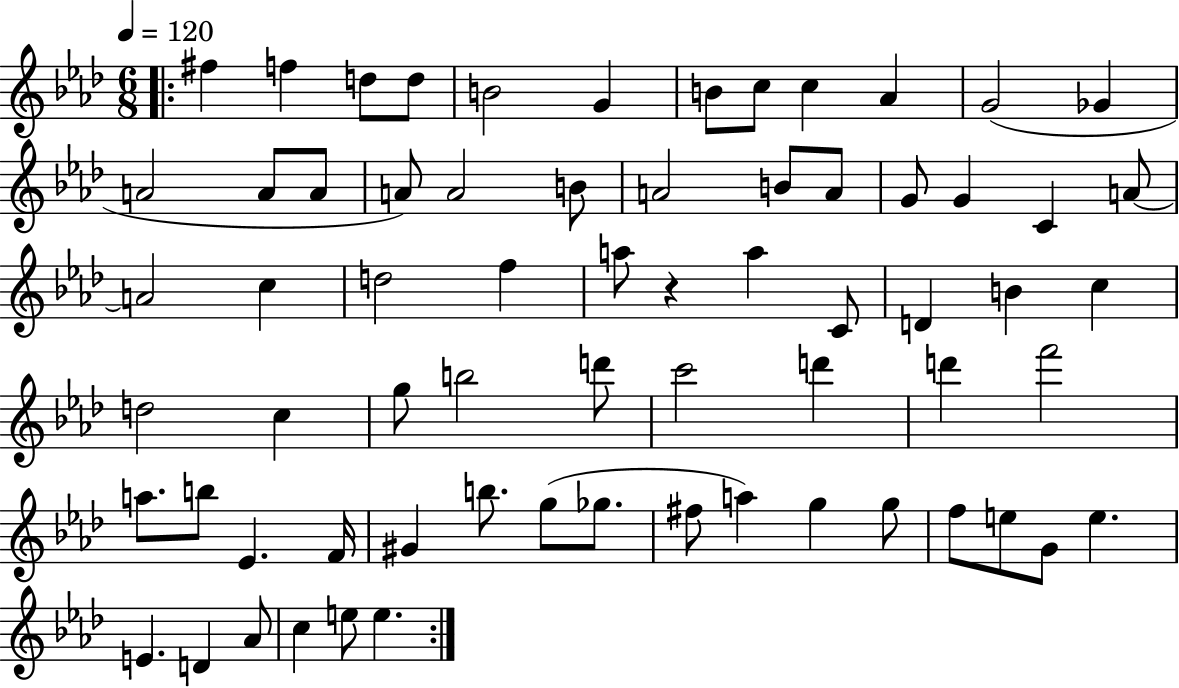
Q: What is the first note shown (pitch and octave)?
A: F#5